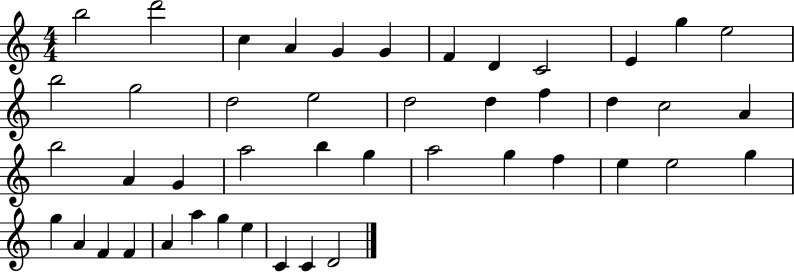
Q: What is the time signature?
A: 4/4